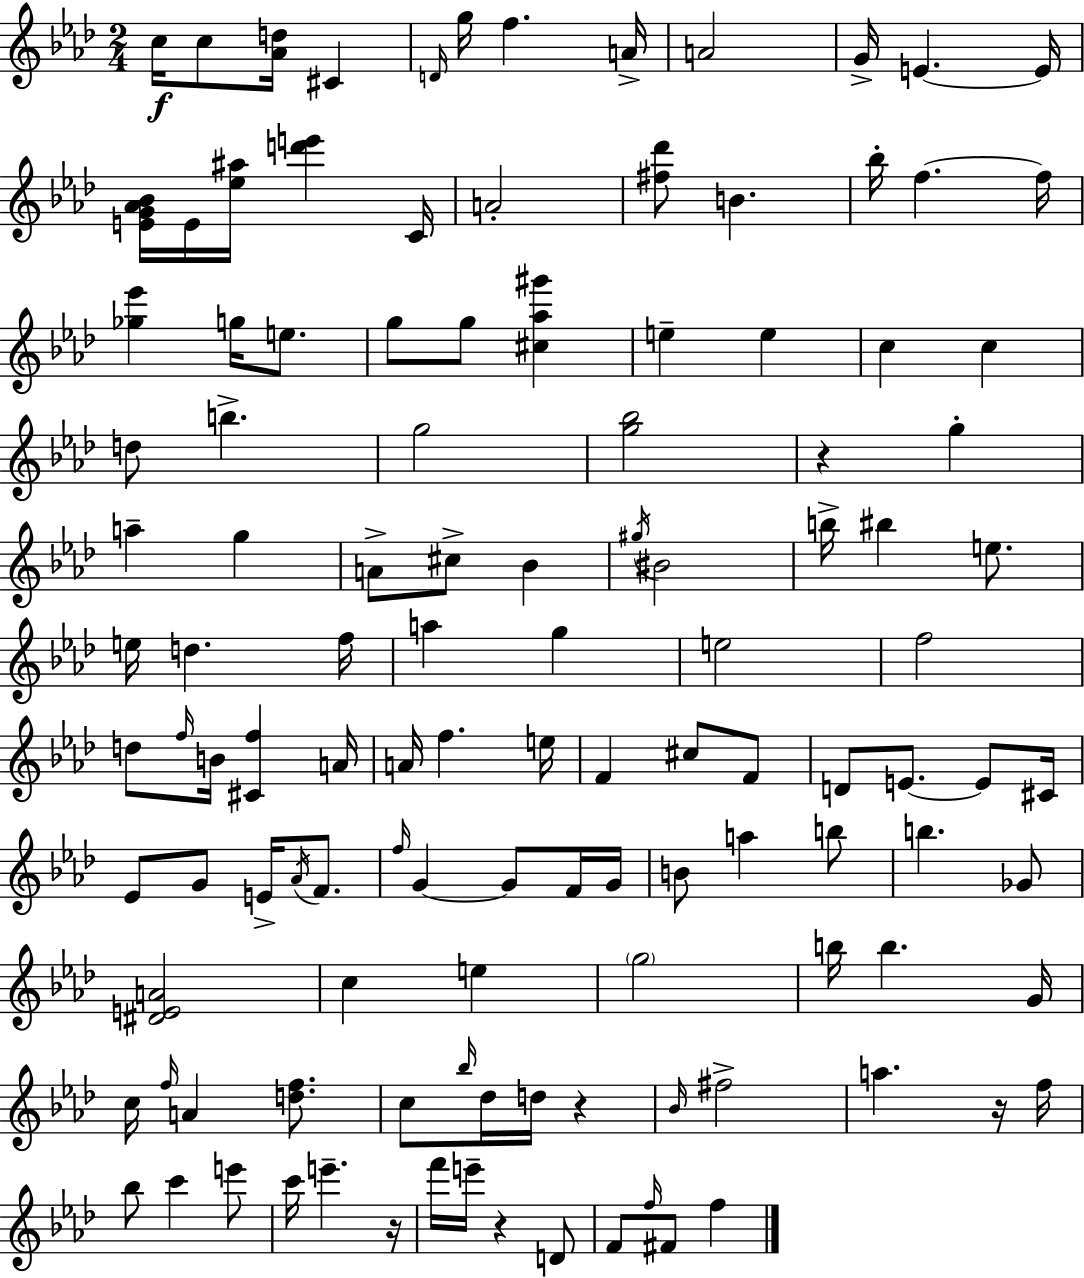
X:1
T:
M:2/4
L:1/8
K:Ab
!f!c/2 c [A=d]/2 ^C2 | {=D/2} g/2 f3 !accent!=A/2 | =A4 | !accent!G/2 =E3- =E/2 |
[=EGAB]/2 =E/2 [_e^a]/2 [=d'=e']2 C/2 | .=A4 | [^fd'] =B3 | .b/2 f3- f/2 |
[_ge']2 =g/2 =e3/2 | g g [^ca^g']2 | !tenuto!=e2 =e2 | c2 c2 |
=d !accent!=b3 | g4 | [gb]4 | z2 .g2 |
!tenuto!=a2 g2 | !accent!=A !accent!^c B2 | {/^g/2} ^B4 | !accent!=b/2 ^b2 =e3/2 |
=e/2 =d3 f/2 | =a2 g2 | =e4 | f4 |
=d {f/2} =B/2 [^Cf]2 =A/2 | =A/2 f3 =e/2 | F2 ^c F | =D =E3/2- =E ^C/2 |
E G !accent!=E/2 {/A/2} F3/2 | {f/2} G2- G F/2 G/2 | =B =a2 =b | =b3 _G |
[^D=E=A]4 | c2 =e2 | g4 | =b/2 =b3 G/2 |
c/2 {f/2} =A2 [=df]3/2 | c {b/2} d/2 =d/2 z2 | {B/2} !accent!^f4 | =a3 z/2 f/2 |
b c'2 =e' | c'/2 !tenuto!=e'3 z/2 | f'/2 !tenuto!=e'/2 z2 =D | F {f/2} ^F =f2 |]